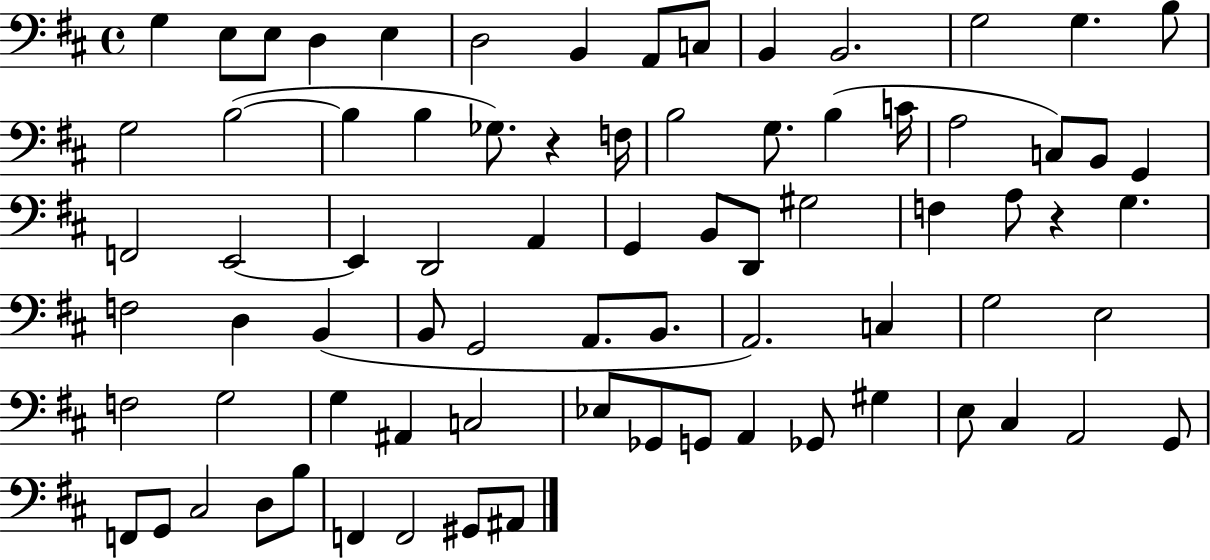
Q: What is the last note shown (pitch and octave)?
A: A#2